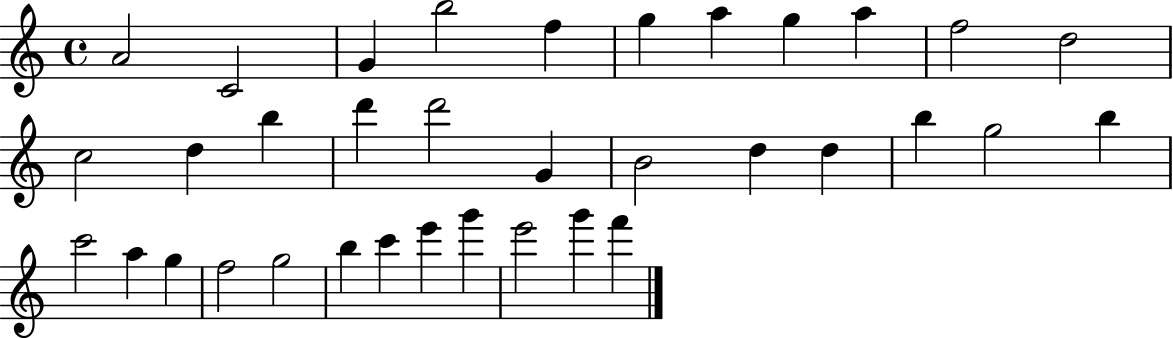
{
  \clef treble
  \time 4/4
  \defaultTimeSignature
  \key c \major
  a'2 c'2 | g'4 b''2 f''4 | g''4 a''4 g''4 a''4 | f''2 d''2 | \break c''2 d''4 b''4 | d'''4 d'''2 g'4 | b'2 d''4 d''4 | b''4 g''2 b''4 | \break c'''2 a''4 g''4 | f''2 g''2 | b''4 c'''4 e'''4 g'''4 | e'''2 g'''4 f'''4 | \break \bar "|."
}